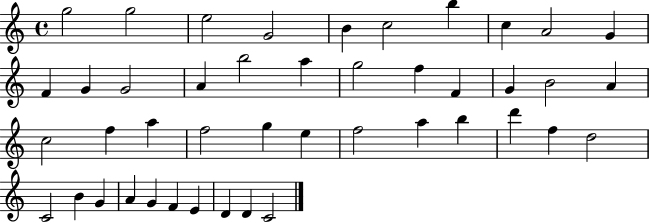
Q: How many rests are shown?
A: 0